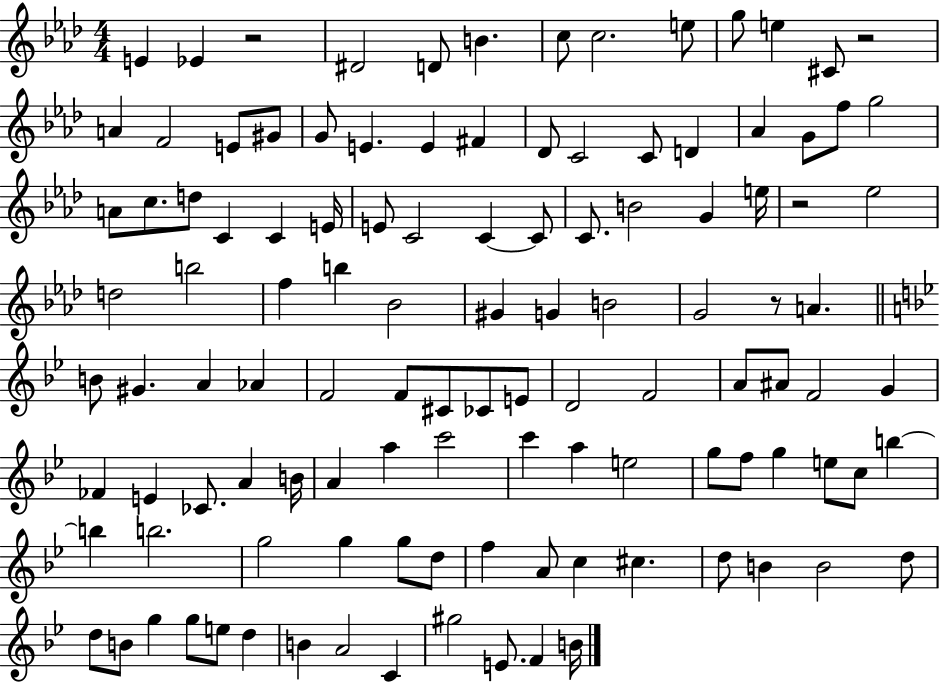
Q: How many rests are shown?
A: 4